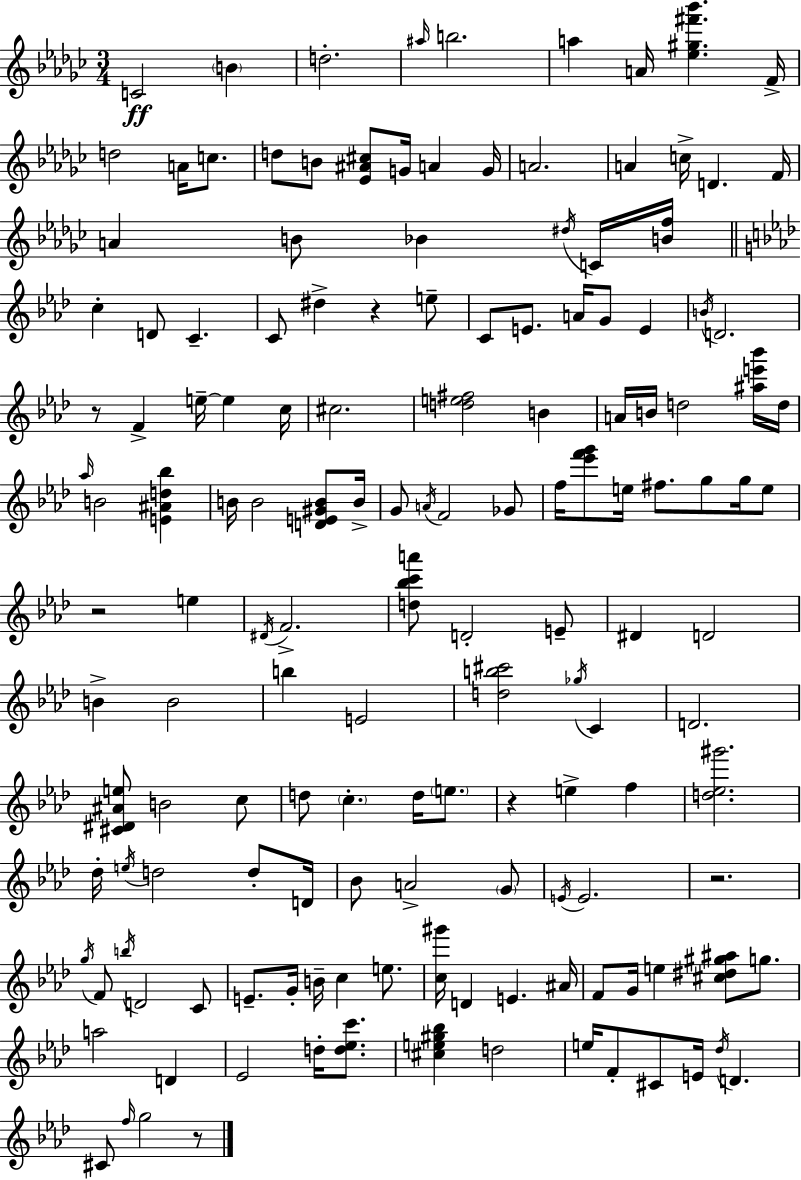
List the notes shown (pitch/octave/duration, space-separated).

C4/h B4/q D5/h. {A#5/s} B5/h. A5/q A4/s [Eb5,G#5,F#6,Bb6]/q. F4/s D5/h A4/s C5/e. D5/e B4/e [Eb4,A#4,C#5]/e G4/s A4/q G4/s A4/h. A4/q C5/s D4/q. F4/s A4/q B4/e Bb4/q {D#5/s} C4/s [B4,F5]/s C5/q D4/e C4/q. C4/e D#5/q R/q E5/e C4/e E4/e. A4/s G4/e E4/q {B4/s} D4/h. R/e F4/q E5/s E5/q C5/s C#5/h. [D5,E5,F#5]/h B4/q A4/s B4/s D5/h [A#5,E6,Bb6]/s D5/s {Ab5/s} B4/h [E4,A#4,D5,Bb5]/q B4/s B4/h [D4,E4,G#4,B4]/e B4/s G4/e {A4/s} F4/h Gb4/e F5/s [Eb6,F6,G6]/e E5/s F#5/e. G5/e G5/s E5/e R/h E5/q {D#4/s} F4/h. [D5,Bb5,C6,A6]/e D4/h E4/e D#4/q D4/h B4/q B4/h B5/q E4/h [D5,B5,C#6]/h {Gb5/s} C4/q D4/h. [C#4,D#4,A#4,E5]/e B4/h C5/e D5/e C5/q. D5/s E5/e. R/q E5/q F5/q [D5,Eb5,G#6]/h. Db5/s {E5/s} D5/h D5/e D4/s Bb4/e A4/h G4/e {E4/s} E4/h. R/h. {G5/s} F4/e {B5/s} D4/h C4/e E4/e. G4/s B4/s C5/q E5/e. [C5,G#6]/s D4/q E4/q. A#4/s F4/e G4/s E5/q [C#5,D#5,G#5,A#5]/e G5/e. A5/h D4/q Eb4/h D5/s [D5,Eb5,C6]/e. [C#5,E5,G#5,Bb5]/q D5/h E5/s F4/e C#4/e E4/s {Db5/s} D4/q. C#4/e {F5/s} G5/h R/e